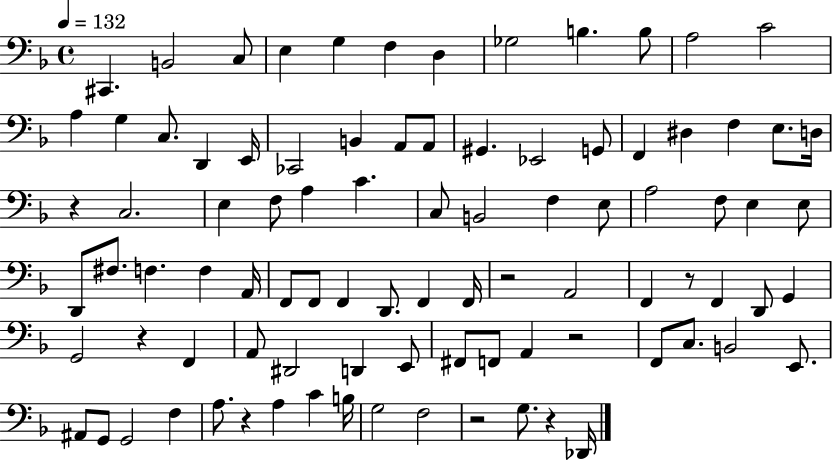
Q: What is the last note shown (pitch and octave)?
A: Db2